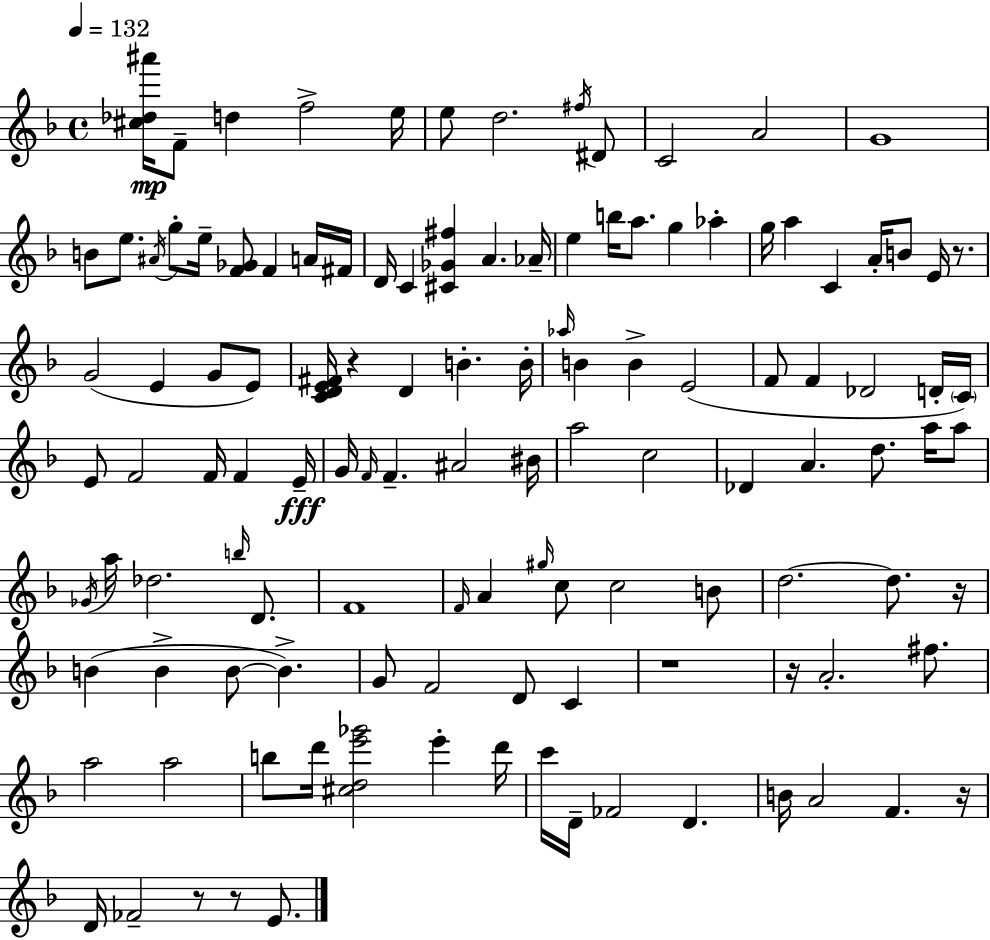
{
  \clef treble
  \time 4/4
  \defaultTimeSignature
  \key f \major
  \tempo 4 = 132
  <cis'' des'' ais'''>16\mp f'8-- d''4 f''2-> e''16 | e''8 d''2. \acciaccatura { fis''16 } dis'8 | c'2 a'2 | g'1 | \break b'8 e''8. \acciaccatura { ais'16 } g''8-. e''16-- <f' ges'>8 f'4 a'16 fis'16 | d'16 c'4 <cis' ges' fis''>4 a'4. aes'16-- | e''4 b''16 a''8. g''4 aes''4-. | g''16 a''4 c'4 a'16-. b'8 e'16 r8. | \break g'2( e'4 g'8 e'8) | <c' d' e' fis'>16 r4 d'4 b'4.-. b'16-. | \grace { aes''16 } b'4 b'4-> e'2( | f'8 f'4 des'2 d'16-. \parenthesize c'16) | \break e'8 f'2 f'16 f'4 e'16--\fff | g'16 \grace { f'16 } f'4.-- ais'2 bis'16 | a''2 c''2 | des'4 a'4. d''8. a''16 a''8 | \break \acciaccatura { ges'16 } a''16 des''2. \grace { b''16 } d'8. | f'1 | \grace { f'16 } a'4 \grace { gis''16 } c''8 c''2 b'8 | d''2.~ d''8. r16 | \break b'4( b'4-> b'8~ b'4.->) | g'8 f'2 d'8 c'4 | r1 | r16 a'2.-. fis''8. | \break a''2 a''2 | b''8 d'''16 <cis'' d'' e''' ges'''>2 e'''4-. d'''16 | c'''16 d'16-- fes'2 d'4. | b'16 a'2 f'4. r16 | \break d'16 fes'2-- r8 r8 e'8. | \bar "|."
}